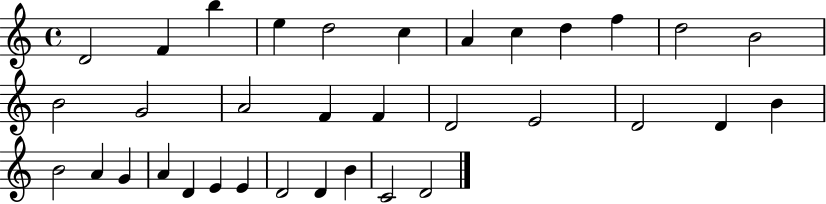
{
  \clef treble
  \time 4/4
  \defaultTimeSignature
  \key c \major
  d'2 f'4 b''4 | e''4 d''2 c''4 | a'4 c''4 d''4 f''4 | d''2 b'2 | \break b'2 g'2 | a'2 f'4 f'4 | d'2 e'2 | d'2 d'4 b'4 | \break b'2 a'4 g'4 | a'4 d'4 e'4 e'4 | d'2 d'4 b'4 | c'2 d'2 | \break \bar "|."
}